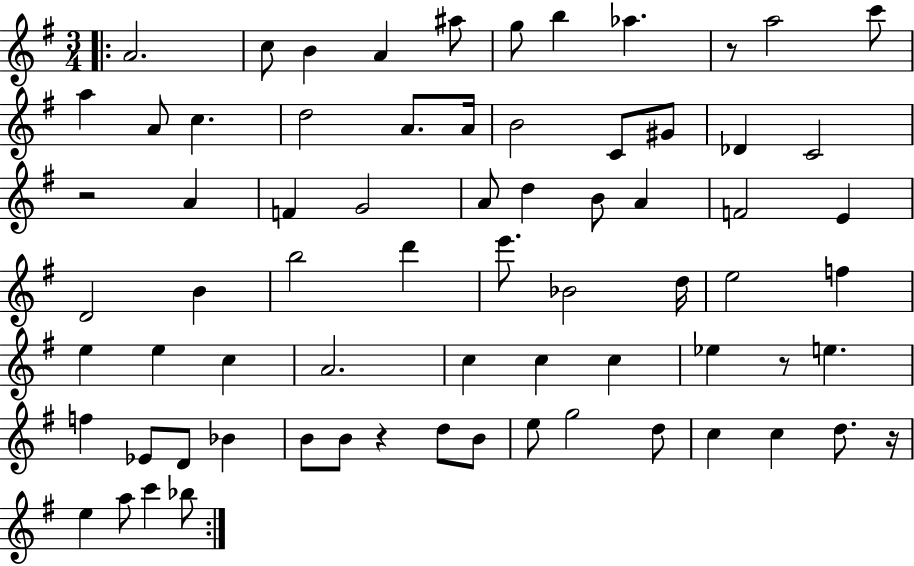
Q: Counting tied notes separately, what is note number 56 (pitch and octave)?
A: B4